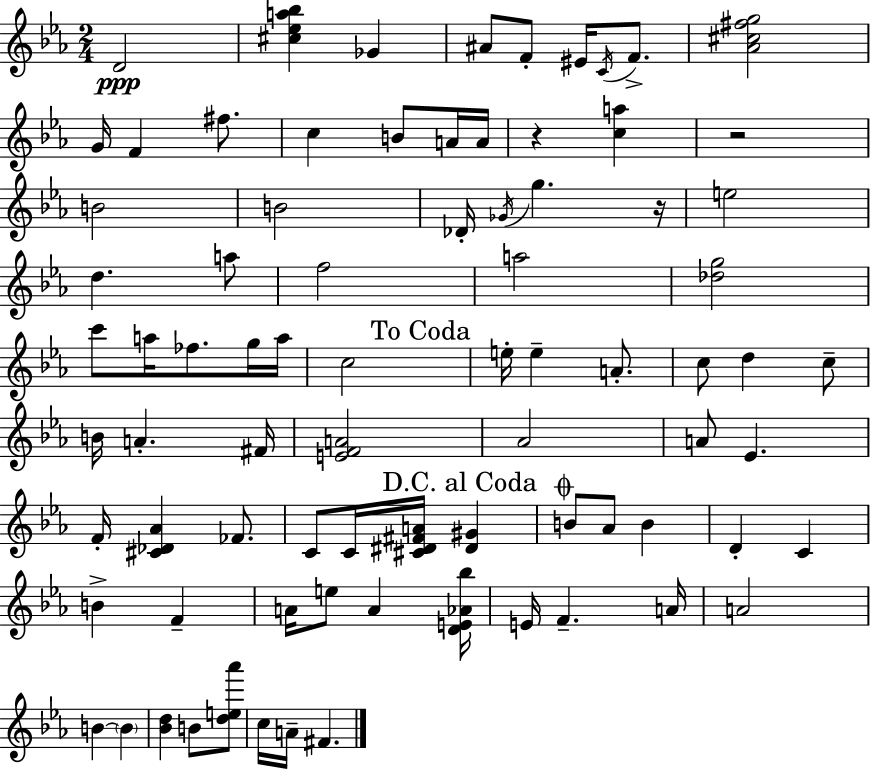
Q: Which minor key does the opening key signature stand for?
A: C minor